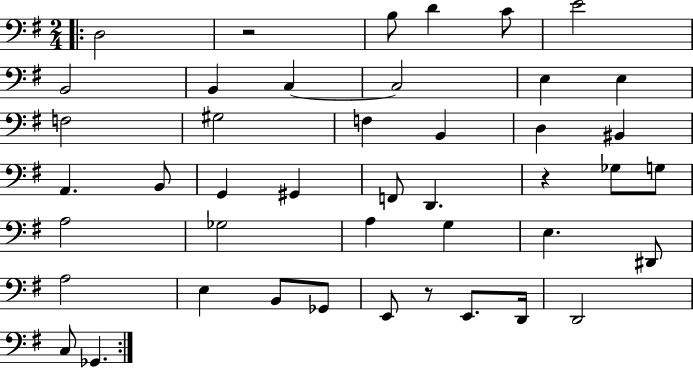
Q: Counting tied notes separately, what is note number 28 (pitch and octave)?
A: A3